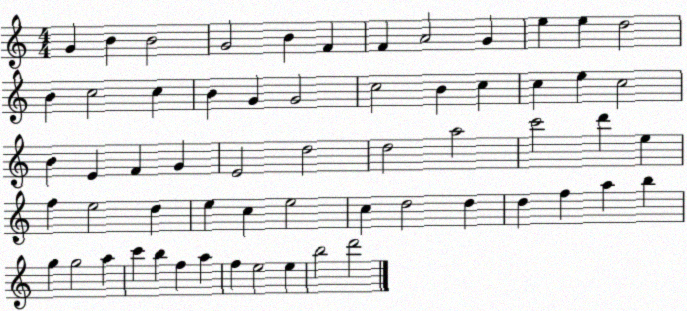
X:1
T:
M:4/4
L:1/8
K:C
G2 B2 B4 | G4 B2 F2 | F2 A4 G2 | e2 e2 d4 |
B2 c4 c2 | B2 G2 G4 | c4 B2 c2 | c2 e2 c4 |
B2 E2 F2 G2 | E4 d4 | d4 a4 | c'4 d'2 e2 |
f2 e4 d2 | e2 c2 e4 | c2 d4 d2 | d2 f2 a2 b2 |
g2 g4 a2 | c'2 b2 f2 a2 | f2 e4 e2 | b4 d'4 |]